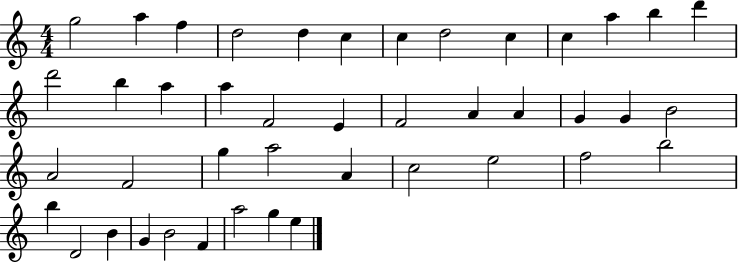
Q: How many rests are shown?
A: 0